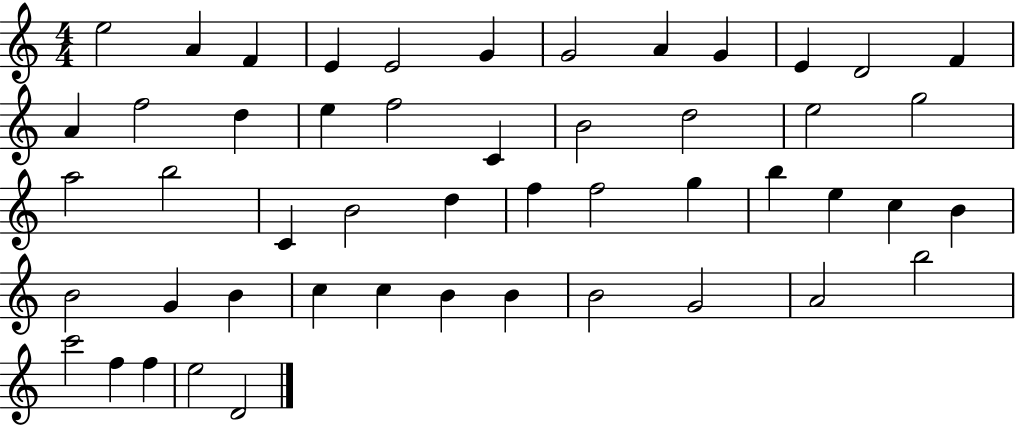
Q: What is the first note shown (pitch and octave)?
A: E5